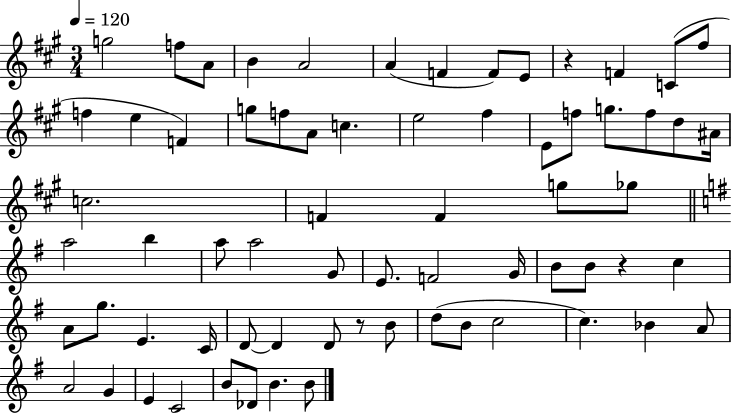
G5/h F5/e A4/e B4/q A4/h A4/q F4/q F4/e E4/e R/q F4/q C4/e F#5/e F5/q E5/q F4/q G5/e F5/e A4/e C5/q. E5/h F#5/q E4/e F5/e G5/e. F5/e D5/e A#4/s C5/h. F4/q F4/q G5/e Gb5/e A5/h B5/q A5/e A5/h G4/e E4/e. F4/h G4/s B4/e B4/e R/q C5/q A4/e G5/e. E4/q. C4/s D4/e D4/q D4/e R/e B4/e D5/e B4/e C5/h C5/q. Bb4/q A4/e A4/h G4/q E4/q C4/h B4/e Db4/e B4/q. B4/e